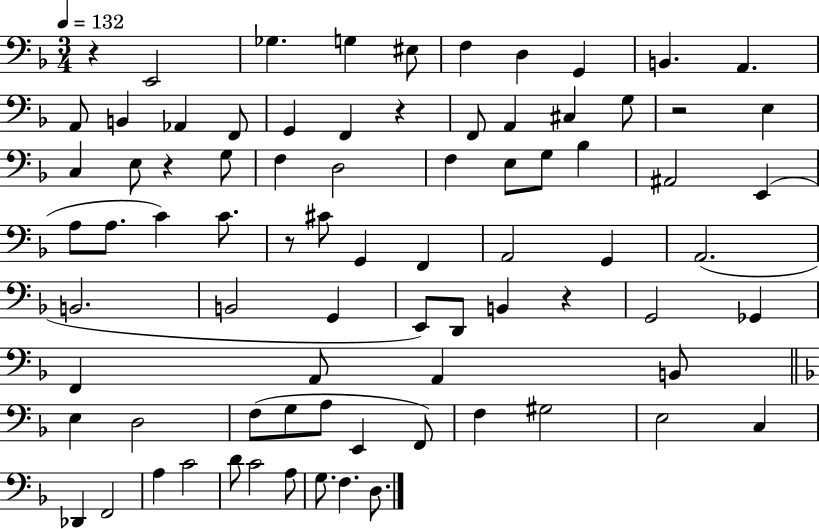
X:1
T:
M:3/4
L:1/8
Q:1/4=132
K:F clef=bass
z2 E,,4 | _G,3 =G,2 ^E, | F,2 D,2 G,,2 | =B,,3 A,,3 |
A,, =B,,2 _A,,2 F,, | G,,2 F,,2 z2 | F,, A,,2 ^C,2 G, | z4 E,2 |
C,2 E, z2 G, | F,2 D,4 | F,2 E, G, B,2 | ^A,,4 (E,,2 |
A, A,3/2 C2) C3/2 | z ^C G,,2 F,,2 | A,,4 G,,2 | (A,,6 |
=B,,6 | =B,,4 G,,2 | E,,) D,, =B,,2 z2 | G,,4 _G,,2 |
F,,2 A,, A,,2 =B,, ||
K:Dm clef=bass
E,2 D,4 | (F, G, A, E,,2 F,,) | F,2 ^G,4 | E,4 C,2 |
_D,,2 F,,4 | A,2 C4 | D C4 A, | G,3/2 F,3 D,3/2 |]